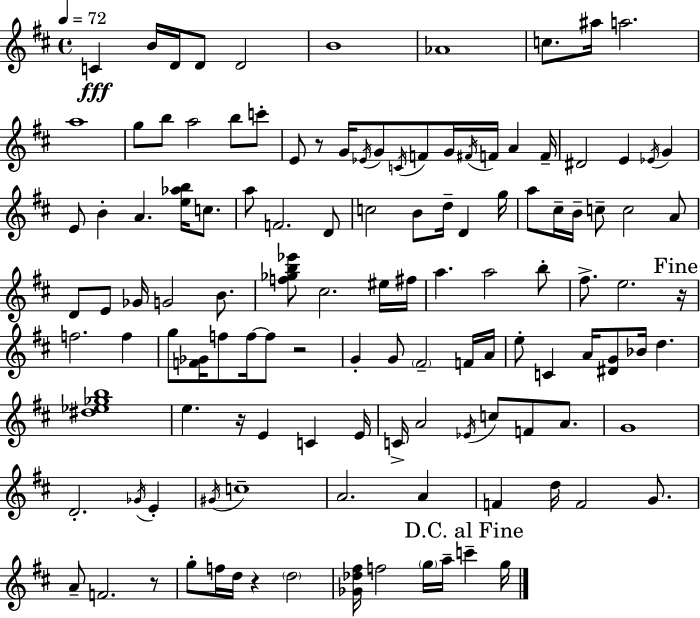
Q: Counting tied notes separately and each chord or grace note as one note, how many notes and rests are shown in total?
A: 123